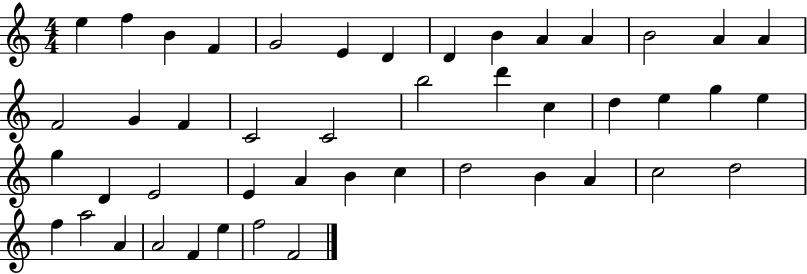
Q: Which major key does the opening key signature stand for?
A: C major